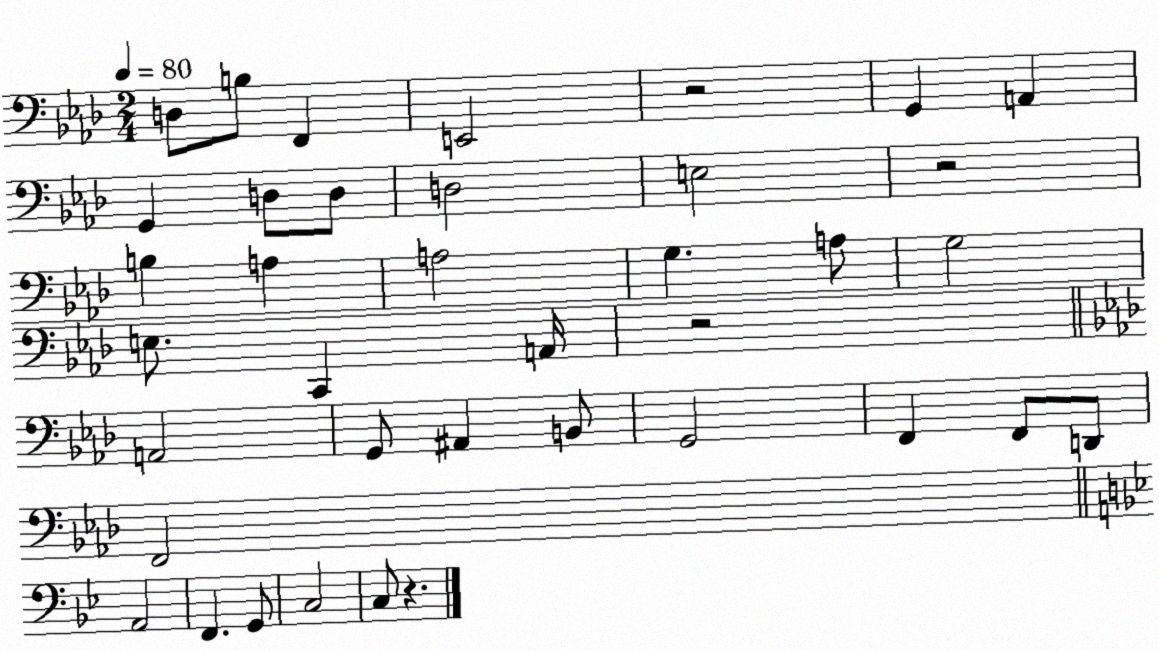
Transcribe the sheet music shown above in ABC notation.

X:1
T:
M:2/4
L:1/8
Q:1/4=80
K:Ab clef=bass
=D, =B, F,,2 | =E,,4 | z4 | G,,2 =A,,2 |
G,,2 =D, =D, | =D,4 | =E,4 | z4 |
=B,2 =A,2 | =A,4 | G,3 =A, | G,4 |
=E,3/2 C,,2 =A,,/2 | z4 ||
K:Fm clef=bass
=A,,4 | G,, ^A,,2 =B,, | G,,4 | F,,2 F,, =D,, |
F,,4 ||
K:Bb clef=bass
A,,4 | F,,3 G,, | C,4 | C, z3 |]